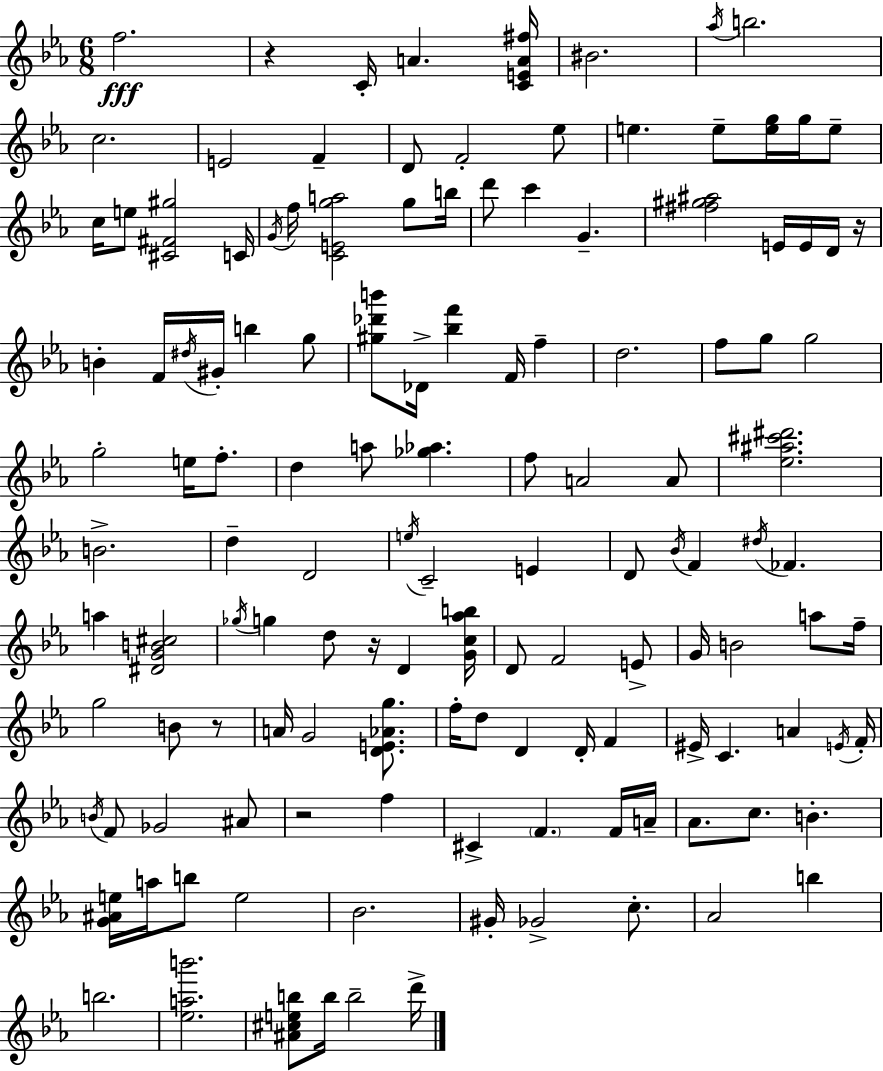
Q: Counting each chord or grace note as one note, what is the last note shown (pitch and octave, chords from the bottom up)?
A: D6